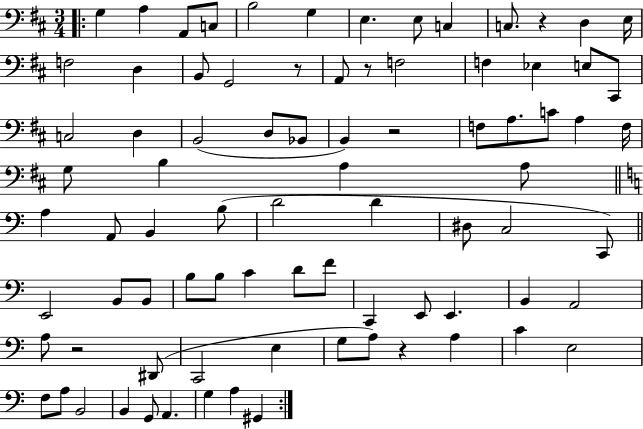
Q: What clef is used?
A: bass